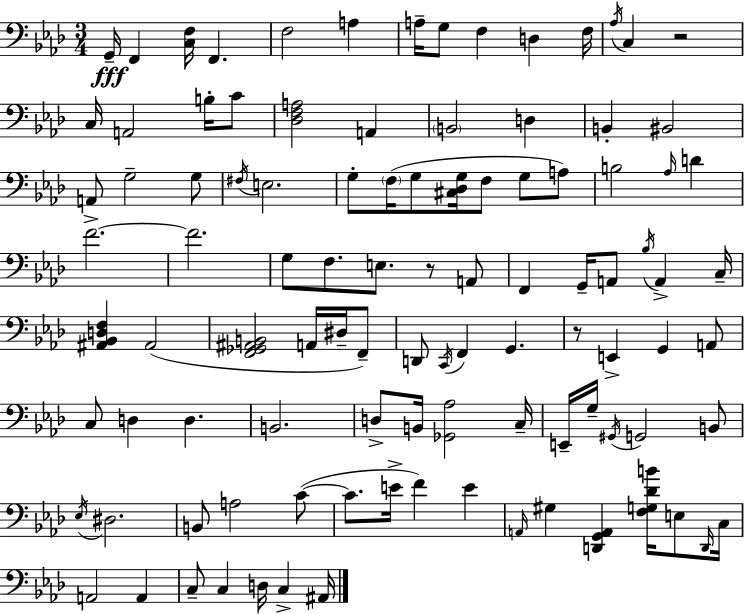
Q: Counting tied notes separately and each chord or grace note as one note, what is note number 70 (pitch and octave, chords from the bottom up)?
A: [Gb2,Ab3]